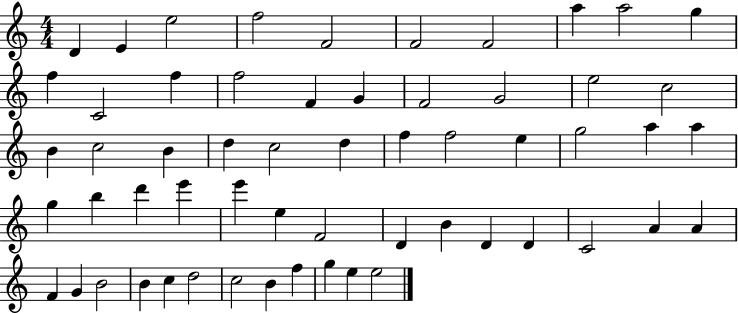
{
  \clef treble
  \numericTimeSignature
  \time 4/4
  \key c \major
  d'4 e'4 e''2 | f''2 f'2 | f'2 f'2 | a''4 a''2 g''4 | \break f''4 c'2 f''4 | f''2 f'4 g'4 | f'2 g'2 | e''2 c''2 | \break b'4 c''2 b'4 | d''4 c''2 d''4 | f''4 f''2 e''4 | g''2 a''4 a''4 | \break g''4 b''4 d'''4 e'''4 | e'''4 e''4 f'2 | d'4 b'4 d'4 d'4 | c'2 a'4 a'4 | \break f'4 g'4 b'2 | b'4 c''4 d''2 | c''2 b'4 f''4 | g''4 e''4 e''2 | \break \bar "|."
}